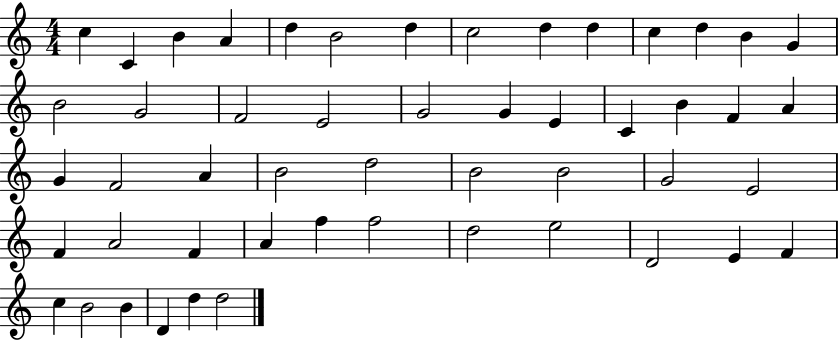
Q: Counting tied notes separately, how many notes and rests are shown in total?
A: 51